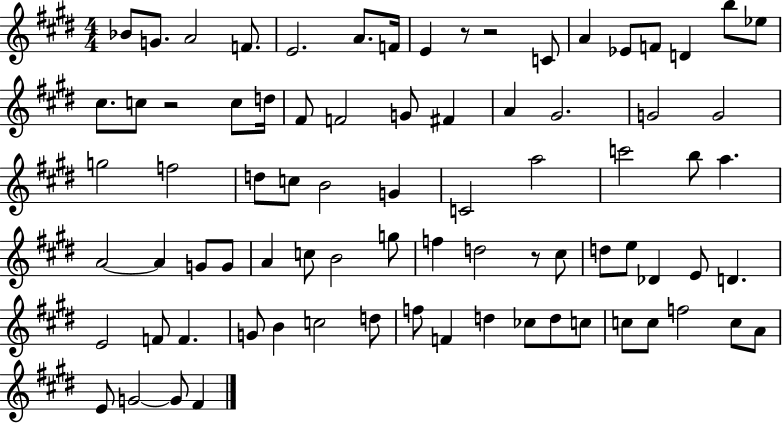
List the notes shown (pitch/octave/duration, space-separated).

Bb4/e G4/e. A4/h F4/e. E4/h. A4/e. F4/s E4/q R/e R/h C4/e A4/q Eb4/e F4/e D4/q B5/e Eb5/e C#5/e. C5/e R/h C5/e D5/s F#4/e F4/h G4/e F#4/q A4/q G#4/h. G4/h G4/h G5/h F5/h D5/e C5/e B4/h G4/q C4/h A5/h C6/h B5/e A5/q. A4/h A4/q G4/e G4/e A4/q C5/e B4/h G5/e F5/q D5/h R/e C#5/e D5/e E5/e Db4/q E4/e D4/q. E4/h F4/e F4/q. G4/e B4/q C5/h D5/e F5/e F4/q D5/q Cb5/e D5/e C5/e C5/e C5/e F5/h C5/e A4/e E4/e G4/h G4/e F#4/q